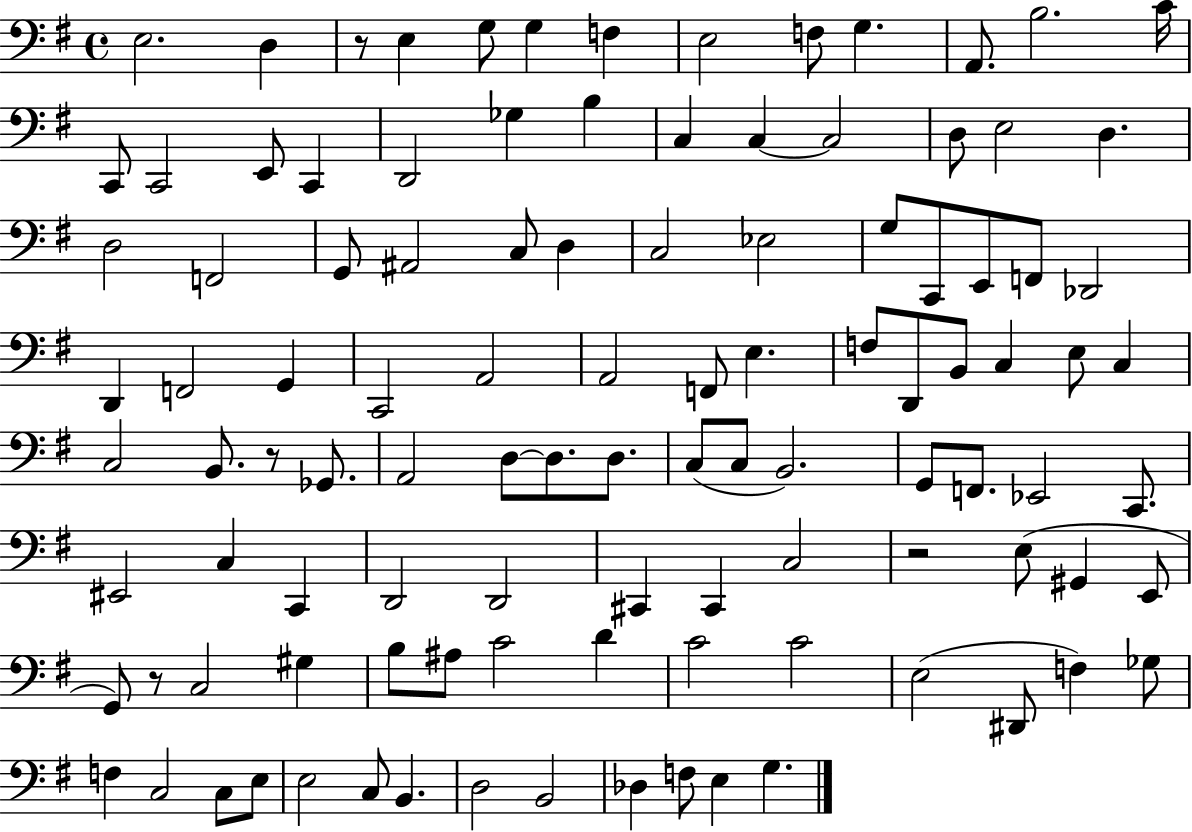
{
  \clef bass
  \time 4/4
  \defaultTimeSignature
  \key g \major
  e2. d4 | r8 e4 g8 g4 f4 | e2 f8 g4. | a,8. b2. c'16 | \break c,8 c,2 e,8 c,4 | d,2 ges4 b4 | c4 c4~ c2 | d8 e2 d4. | \break d2 f,2 | g,8 ais,2 c8 d4 | c2 ees2 | g8 c,8 e,8 f,8 des,2 | \break d,4 f,2 g,4 | c,2 a,2 | a,2 f,8 e4. | f8 d,8 b,8 c4 e8 c4 | \break c2 b,8. r8 ges,8. | a,2 d8~ d8. d8. | c8( c8 b,2.) | g,8 f,8. ees,2 c,8. | \break eis,2 c4 c,4 | d,2 d,2 | cis,4 cis,4 c2 | r2 e8( gis,4 e,8 | \break g,8) r8 c2 gis4 | b8 ais8 c'2 d'4 | c'2 c'2 | e2( dis,8 f4) ges8 | \break f4 c2 c8 e8 | e2 c8 b,4. | d2 b,2 | des4 f8 e4 g4. | \break \bar "|."
}